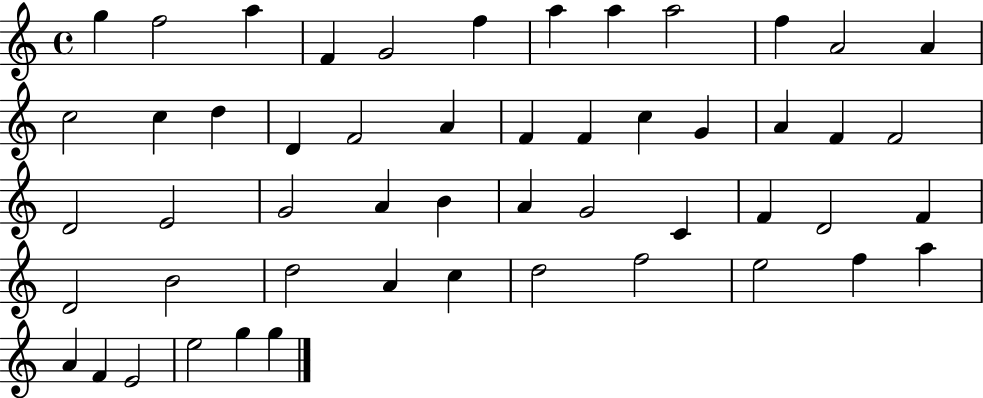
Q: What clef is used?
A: treble